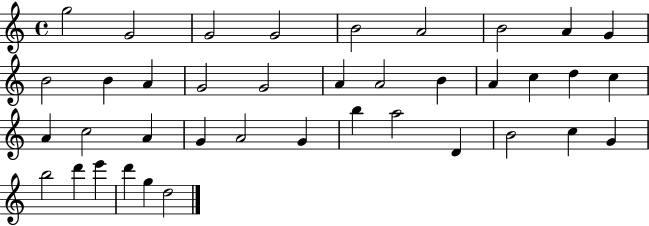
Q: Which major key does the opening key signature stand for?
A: C major